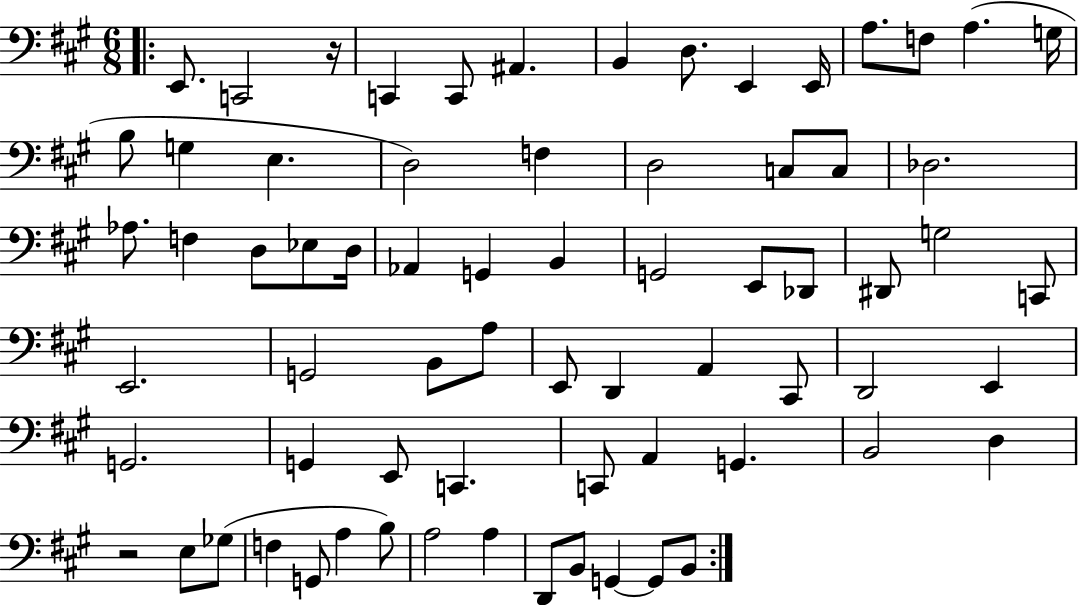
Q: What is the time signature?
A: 6/8